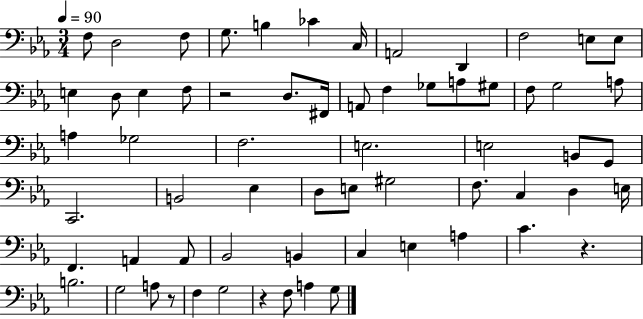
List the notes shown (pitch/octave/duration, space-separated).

F3/e D3/h F3/e G3/e. B3/q Cb4/q C3/s A2/h D2/q F3/h E3/e E3/e E3/q D3/e E3/q F3/e R/h D3/e. F#2/s A2/e F3/q Gb3/e A3/e G#3/e F3/e G3/h A3/e A3/q Gb3/h F3/h. E3/h. E3/h B2/e G2/e C2/h. B2/h Eb3/q D3/e E3/e G#3/h F3/e. C3/q D3/q E3/s F2/q. A2/q A2/e Bb2/h B2/q C3/q E3/q A3/q C4/q. R/q. B3/h. G3/h A3/e R/e F3/q G3/h R/q F3/e A3/q G3/e